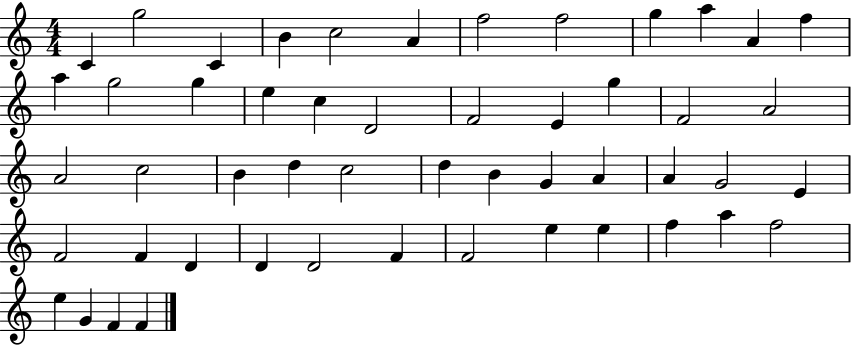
C4/q G5/h C4/q B4/q C5/h A4/q F5/h F5/h G5/q A5/q A4/q F5/q A5/q G5/h G5/q E5/q C5/q D4/h F4/h E4/q G5/q F4/h A4/h A4/h C5/h B4/q D5/q C5/h D5/q B4/q G4/q A4/q A4/q G4/h E4/q F4/h F4/q D4/q D4/q D4/h F4/q F4/h E5/q E5/q F5/q A5/q F5/h E5/q G4/q F4/q F4/q